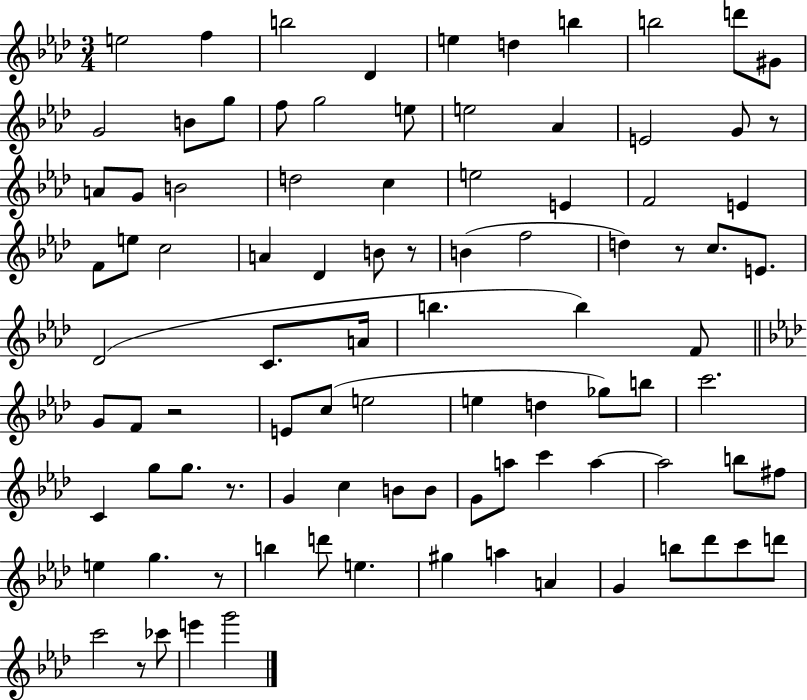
{
  \clef treble
  \numericTimeSignature
  \time 3/4
  \key aes \major
  e''2 f''4 | b''2 des'4 | e''4 d''4 b''4 | b''2 d'''8 gis'8 | \break g'2 b'8 g''8 | f''8 g''2 e''8 | e''2 aes'4 | e'2 g'8 r8 | \break a'8 g'8 b'2 | d''2 c''4 | e''2 e'4 | f'2 e'4 | \break f'8 e''8 c''2 | a'4 des'4 b'8 r8 | b'4( f''2 | d''4) r8 c''8. e'8. | \break des'2( c'8. a'16 | b''4. b''4) f'8 | \bar "||" \break \key aes \major g'8 f'8 r2 | e'8 c''8( e''2 | e''4 d''4 ges''8) b''8 | c'''2. | \break c'4 g''8 g''8. r8. | g'4 c''4 b'8 b'8 | g'8 a''8 c'''4 a''4~ | a''2 b''8 fis''8 | \break e''4 g''4. r8 | b''4 d'''8 e''4. | gis''4 a''4 a'4 | g'4 b''8 des'''8 c'''8 d'''8 | \break c'''2 r8 ces'''8 | e'''4 g'''2 | \bar "|."
}